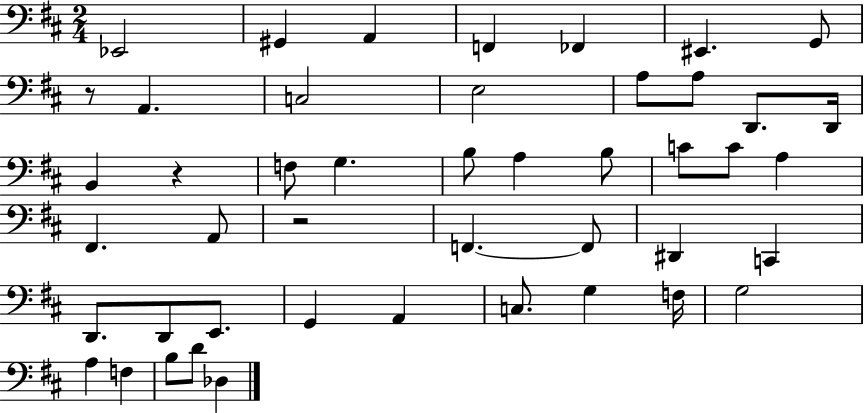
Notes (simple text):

Eb2/h G#2/q A2/q F2/q Fb2/q E#2/q. G2/e R/e A2/q. C3/h E3/h A3/e A3/e D2/e. D2/s B2/q R/q F3/e G3/q. B3/e A3/q B3/e C4/e C4/e A3/q F#2/q. A2/e R/h F2/q. F2/e D#2/q C2/q D2/e. D2/e E2/e. G2/q A2/q C3/e. G3/q F3/s G3/h A3/q F3/q B3/e D4/e Db3/q